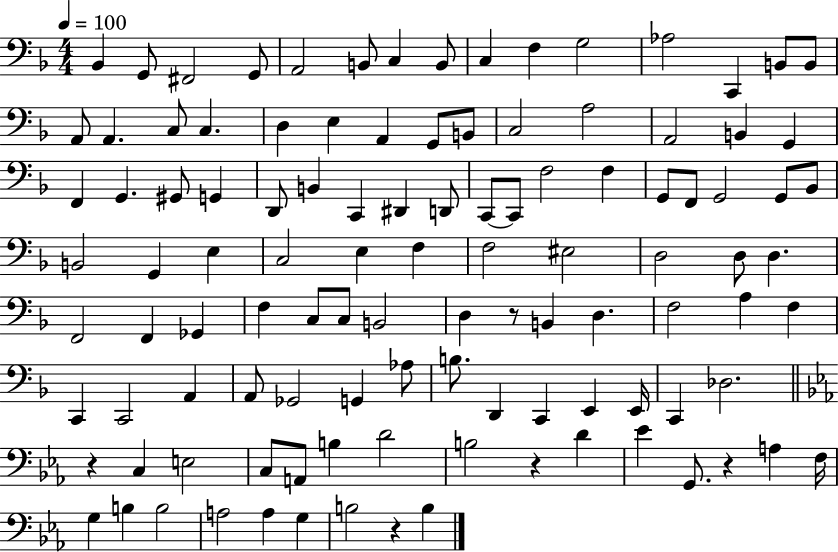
{
  \clef bass
  \numericTimeSignature
  \time 4/4
  \key f \major
  \tempo 4 = 100
  bes,4 g,8 fis,2 g,8 | a,2 b,8 c4 b,8 | c4 f4 g2 | aes2 c,4 b,8 b,8 | \break a,8 a,4. c8 c4. | d4 e4 a,4 g,8 b,8 | c2 a2 | a,2 b,4 g,4 | \break f,4 g,4. gis,8 g,4 | d,8 b,4 c,4 dis,4 d,8 | c,8~ c,8 f2 f4 | g,8 f,8 g,2 g,8 bes,8 | \break b,2 g,4 e4 | c2 e4 f4 | f2 eis2 | d2 d8 d4. | \break f,2 f,4 ges,4 | f4 c8 c8 b,2 | d4 r8 b,4 d4. | f2 a4 f4 | \break c,4 c,2 a,4 | a,8 ges,2 g,4 aes8 | b8. d,4 c,4 e,4 e,16 | c,4 des2. | \break \bar "||" \break \key ees \major r4 c4 e2 | c8 a,8 b4 d'2 | b2 r4 d'4 | ees'4 g,8. r4 a4 f16 | \break g4 b4 b2 | a2 a4 g4 | b2 r4 b4 | \bar "|."
}